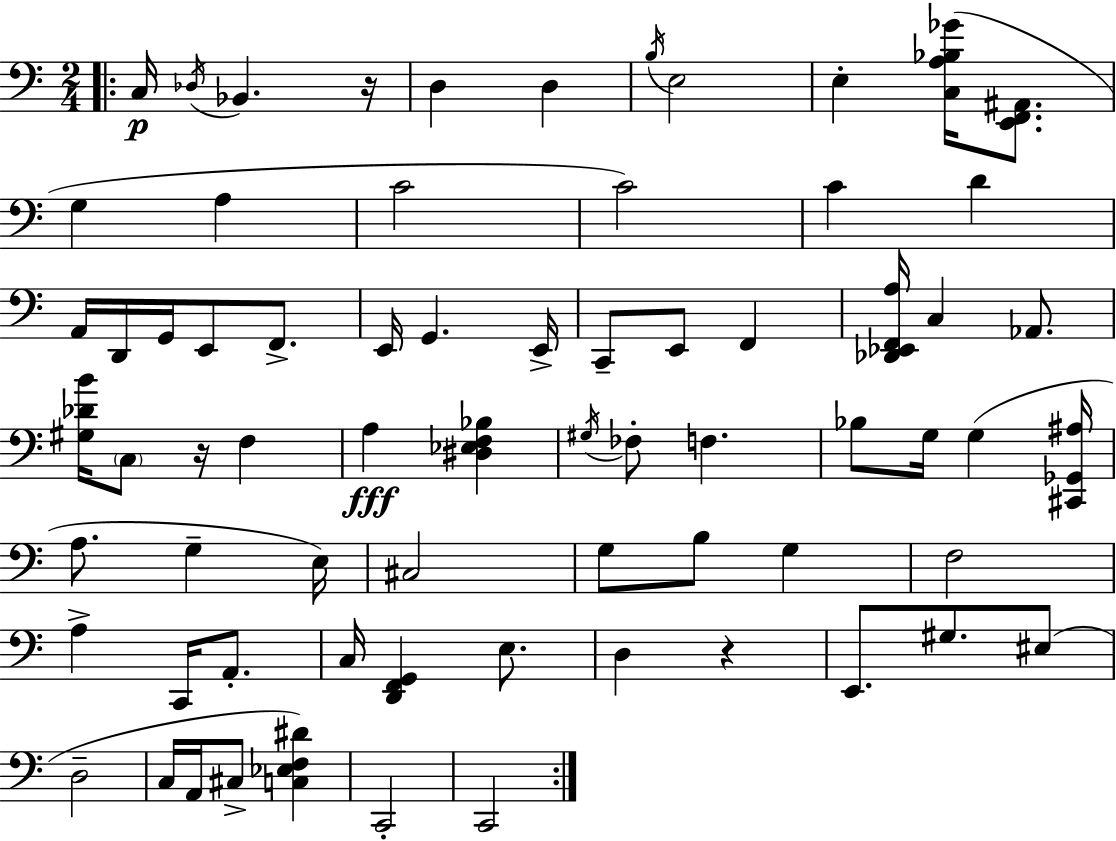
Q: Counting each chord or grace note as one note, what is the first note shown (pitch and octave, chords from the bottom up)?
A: C3